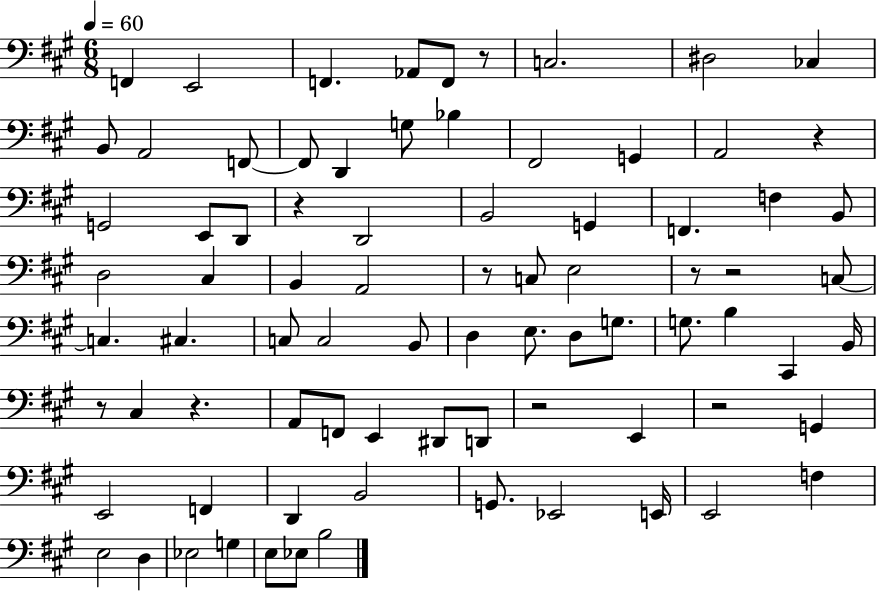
X:1
T:
M:6/8
L:1/8
Q:1/4=60
K:A clef=bass
=F,,2 E,,4 | =F,,3 _A,, =F,, z | =C,6 | ^D,4 _C,2 |
B,, A,,4 =F,,- | =F,, D,,2 =G, _B,2 | F,,4 =G,,2 | A,,4 z2 |
=G,,4 E,, D,, | z2 D,,4 | B,,4 =G,,2 | =F,,3 =F,2 B,, |
D,4 C,2 | B,,2 A,,4 | z =C, E,4 | z z4 =C,- |
=C,3 ^C,3 | =C, =C,4 B,, | D,2 E,3/2 D, =G,3/2 | =G,3/2 B,2 C,,2 B,,/2 |
z C,2 z3 | A,, =F,, E,,2 ^D,, =D,, | z4 E,,2 | z4 =G,,2 |
E,,4 =F,,2 | D,,2 B,,4 | =G,,3/2 _E,,4 =E,,/2 | E,,4 =F,2 |
E,4 D,2 | _E,4 =G,2 | E, _E, B,4 |]